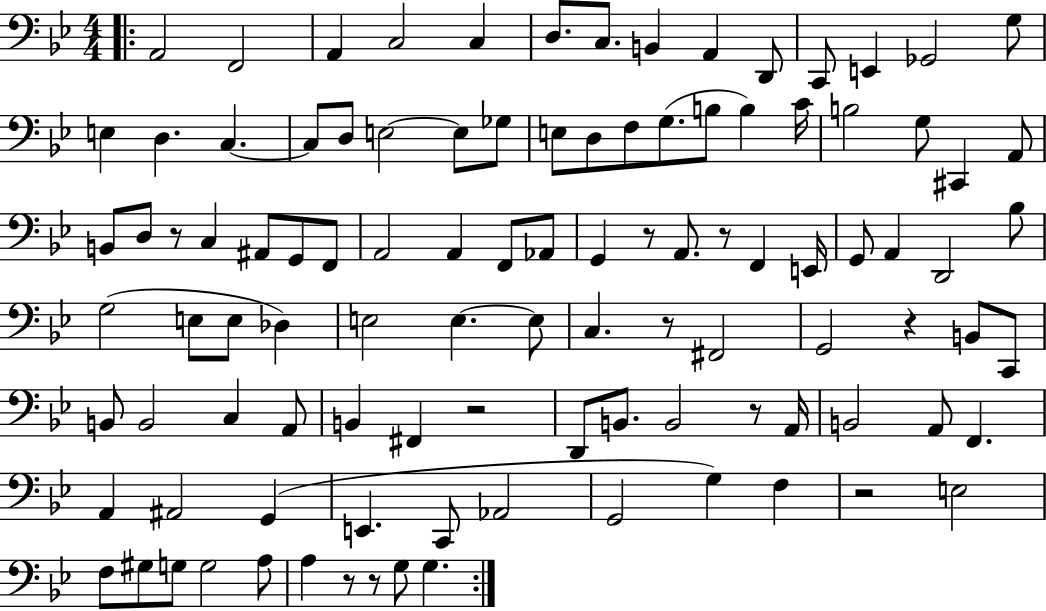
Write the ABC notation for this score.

X:1
T:
M:4/4
L:1/8
K:Bb clef=bass
|: A,,4 F,,4 | A,,2 C,4 C,2 | D,3/2 C,3/2 =B,,2 A,,2 D,, | C,, =E,,2 _G,,4 =G, |
=E,2 D,3 C,3- | C, D, =E,4- =E, _G, | =E, D, F, (G,3/2 =B, =B,2) C/2 | =B,4 G, ^C,,2 A,, |
=B,, D, z C,2 ^A,, G,, F,, | A,,4 A,,2 F,, _A,, | G,,2 z A,,3/2 z F,,2 =E,,/2 | G,, A,,2 D,,4 B, |
(G,4 =E, =E, _D,2) | =E,4 =E,3- =E, | C,3 z ^F,,4 | G,,4 z2 =B,, C,, |
=B,, =B,,4 C,2 A,, | =B,,2 ^F,,2 z4 | D,, =B,,3/2 =B,,4 z A,,/2 | =B,,4 A,, F,,3 |
A,,2 ^A,,4 (G,,2 | =E,,3 C,, _A,,4 | G,,4 G,2) F,2 | z4 =E,4 |
F, ^G, =G, =G,4 A, | A,2 z z G, G,3 :|